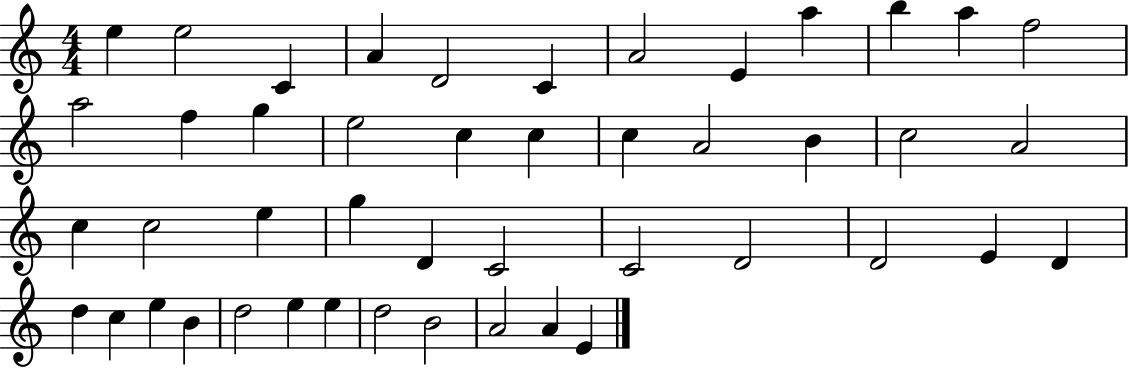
{
  \clef treble
  \numericTimeSignature
  \time 4/4
  \key c \major
  e''4 e''2 c'4 | a'4 d'2 c'4 | a'2 e'4 a''4 | b''4 a''4 f''2 | \break a''2 f''4 g''4 | e''2 c''4 c''4 | c''4 a'2 b'4 | c''2 a'2 | \break c''4 c''2 e''4 | g''4 d'4 c'2 | c'2 d'2 | d'2 e'4 d'4 | \break d''4 c''4 e''4 b'4 | d''2 e''4 e''4 | d''2 b'2 | a'2 a'4 e'4 | \break \bar "|."
}